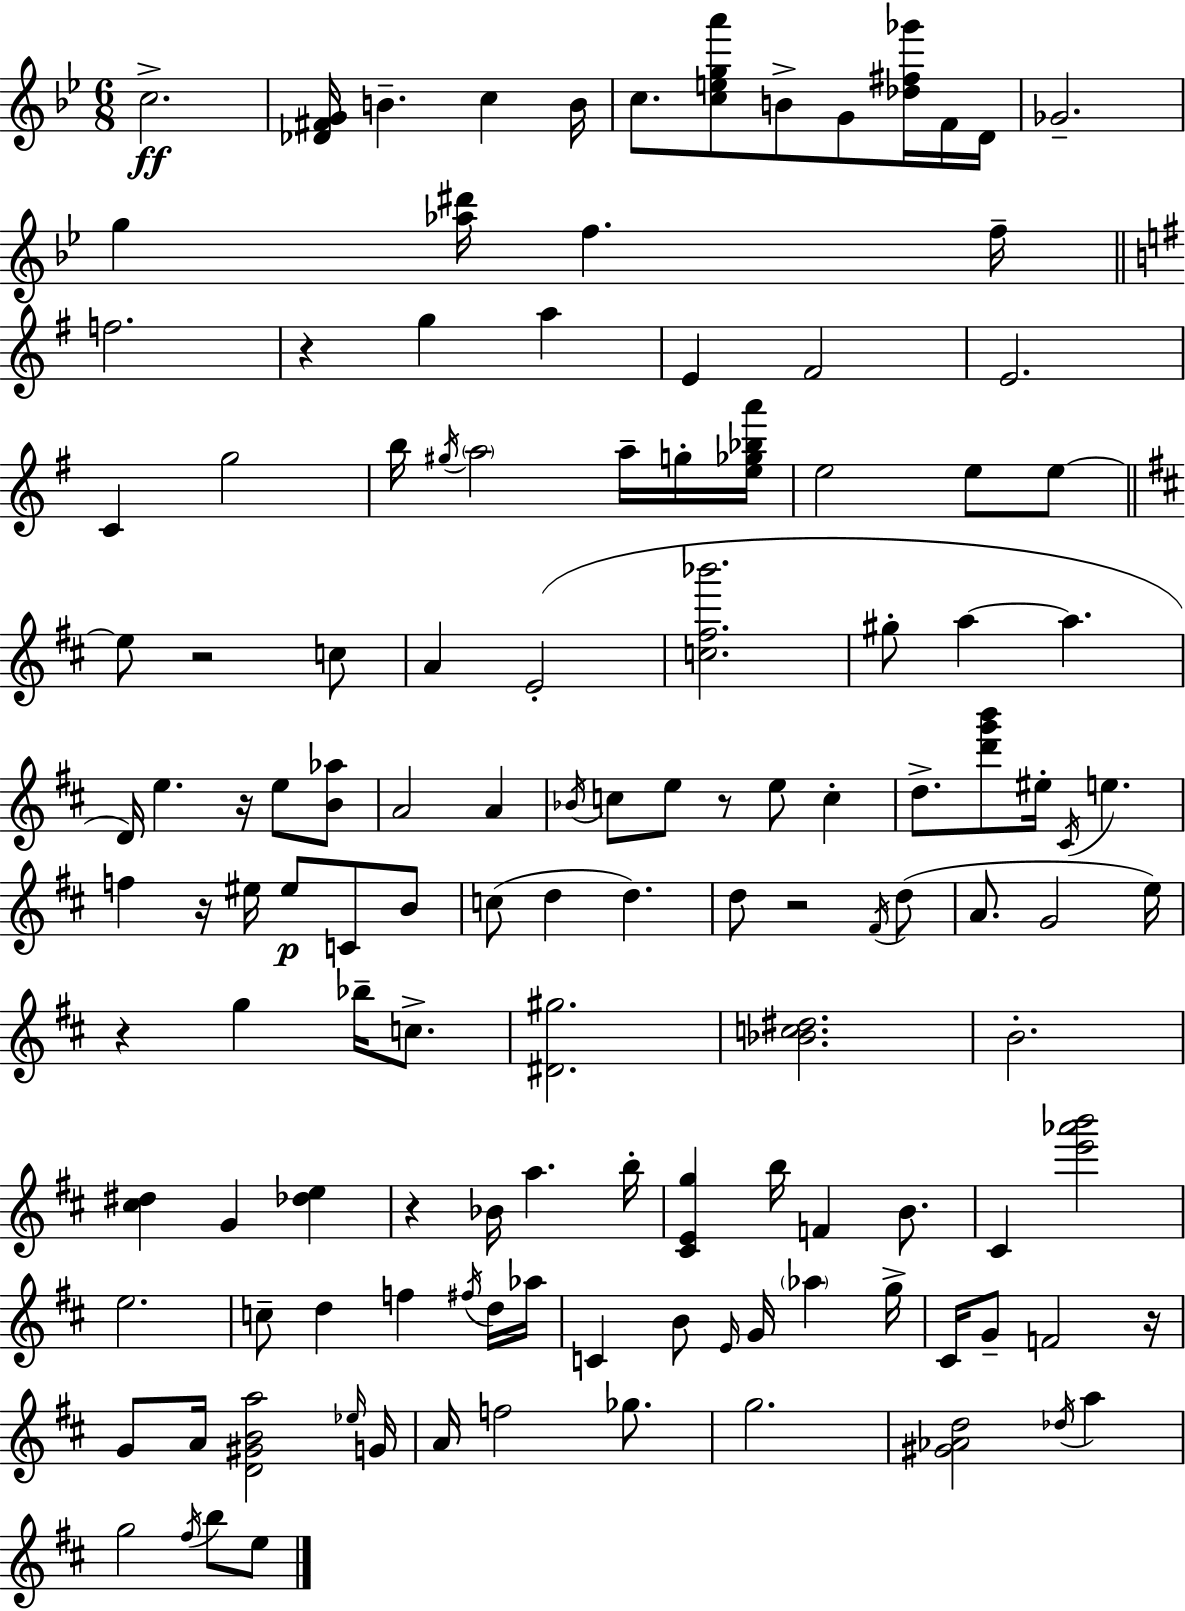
{
  \clef treble
  \numericTimeSignature
  \time 6/8
  \key bes \major
  c''2.->\ff | <des' fis' g'>16 b'4.-- c''4 b'16 | c''8. <c'' e'' g'' a'''>8 b'8-> g'8 <des'' fis'' ges'''>16 f'16 d'16 | ges'2.-- | \break g''4 <aes'' dis'''>16 f''4. f''16-- | \bar "||" \break \key e \minor f''2. | r4 g''4 a''4 | e'4 fis'2 | e'2. | \break c'4 g''2 | b''16 \acciaccatura { gis''16 } \parenthesize a''2 a''16-- g''16-. <e'' ges'' bes'' a'''>16 | e''2 e''8 e''8~ | \bar "||" \break \key d \major e''8 r2 c''8 | a'4 e'2-.( | <c'' fis'' bes'''>2. | gis''8-. a''4~ a''4. | \break d'16) e''4. r16 e''8 <b' aes''>8 | a'2 a'4 | \acciaccatura { bes'16 } c''8 e''8 r8 e''8 c''4-. | d''8.-> <d''' g''' b'''>8 eis''16-. \acciaccatura { cis'16 } e''4. | \break f''4 r16 eis''16 eis''8\p c'8 b'8 | c''8( d''4 d''4.) | d''8 r2 \acciaccatura { fis'16 }( d''8 | a'8. g'2 e''16) | \break r4 g''4 bes''16-- c''8.-> | <dis' gis''>2. | <bes' c'' dis''>2. | b'2.-. | \break <cis'' dis''>4 g'4 <des'' e''>4 | r4 bes'16 a''4. b''16-. | <cis' e' g''>4 b''16 f'4 b'8. | cis'4 <e''' aes''' b'''>2 | \break e''2. | c''8-- d''4 f''4 \acciaccatura { fis''16 } d''16 aes''16 | c'4 b'8 \grace { e'16 } g'16 \parenthesize aes''4 g''16-> | cis'16 g'8-- f'2 r16 | \break g'8 a'16 <d' gis' b' a''>2 \grace { ees''16 } g'16 | a'16 f''2 ges''8. | g''2. | <gis' aes' d''>2 \acciaccatura { des''16 } a''4 | \break g''2 \acciaccatura { fis''16 } b''8 e''8 | \bar "|."
}